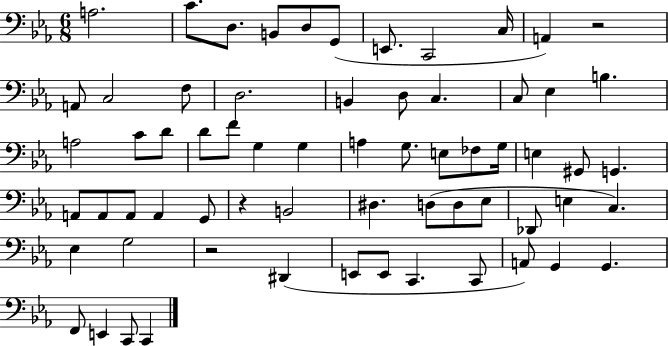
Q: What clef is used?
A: bass